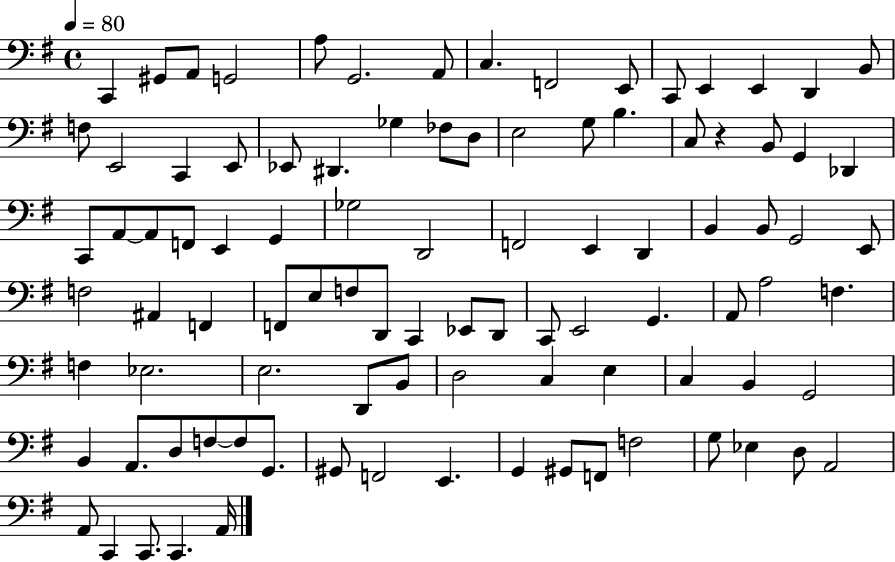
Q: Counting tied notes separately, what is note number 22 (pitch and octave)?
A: Gb3